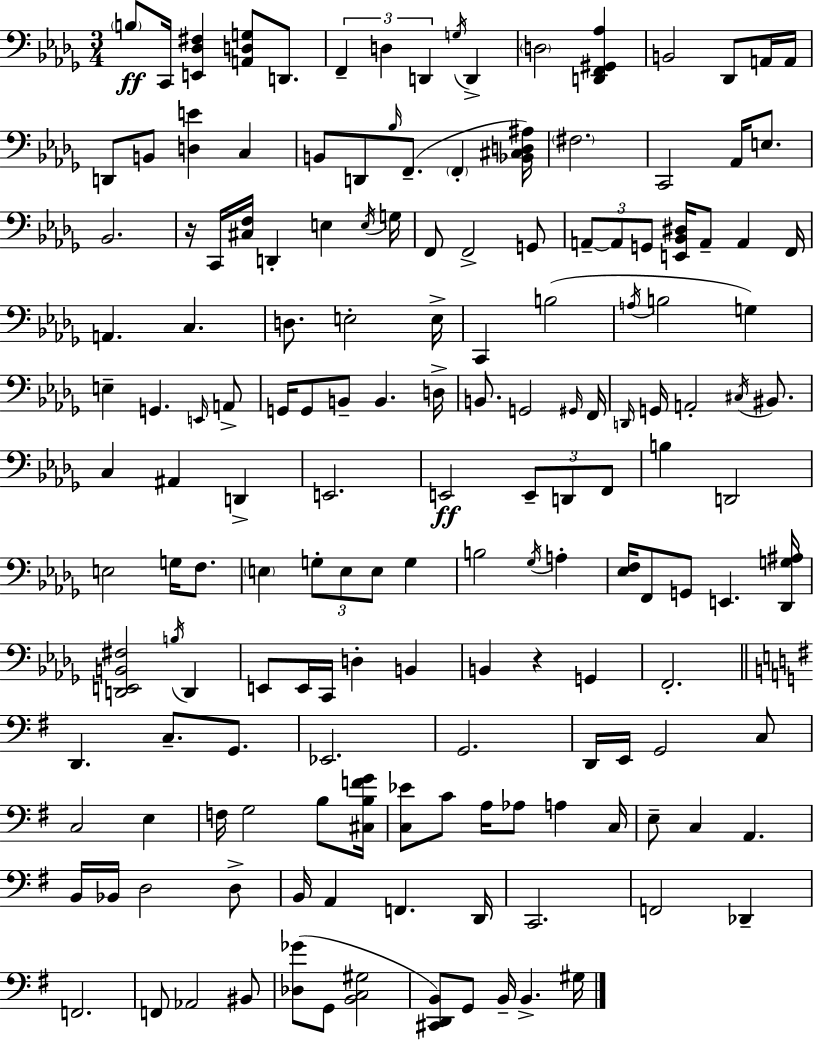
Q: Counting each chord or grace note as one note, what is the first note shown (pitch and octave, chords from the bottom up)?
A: B3